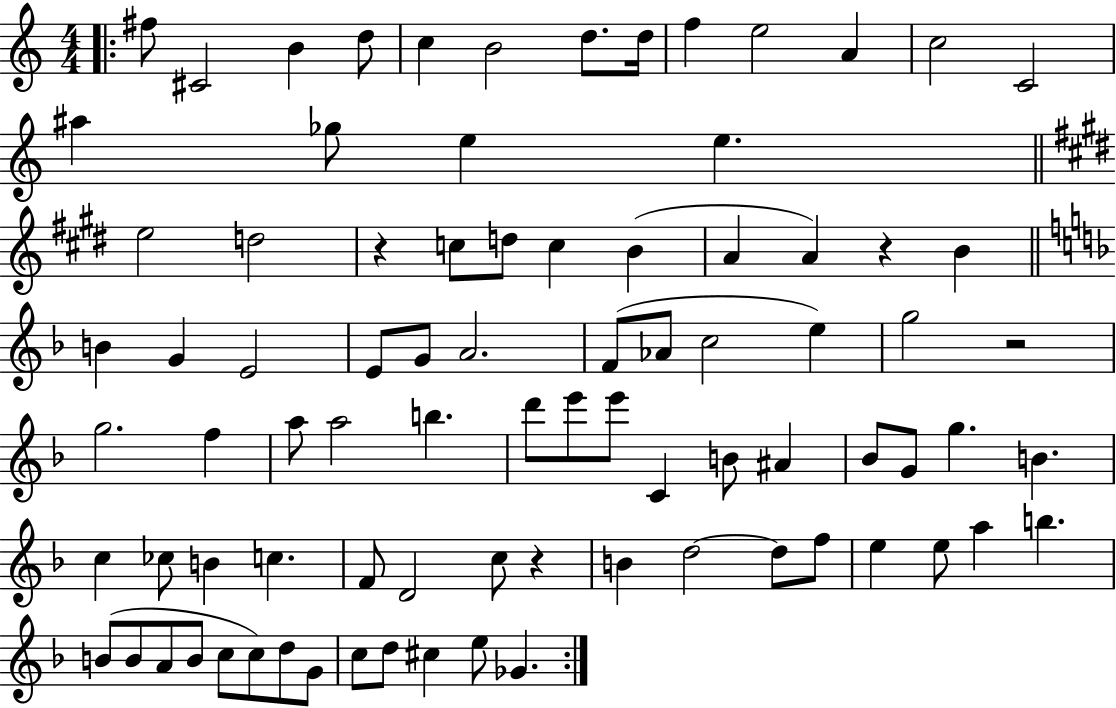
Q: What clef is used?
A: treble